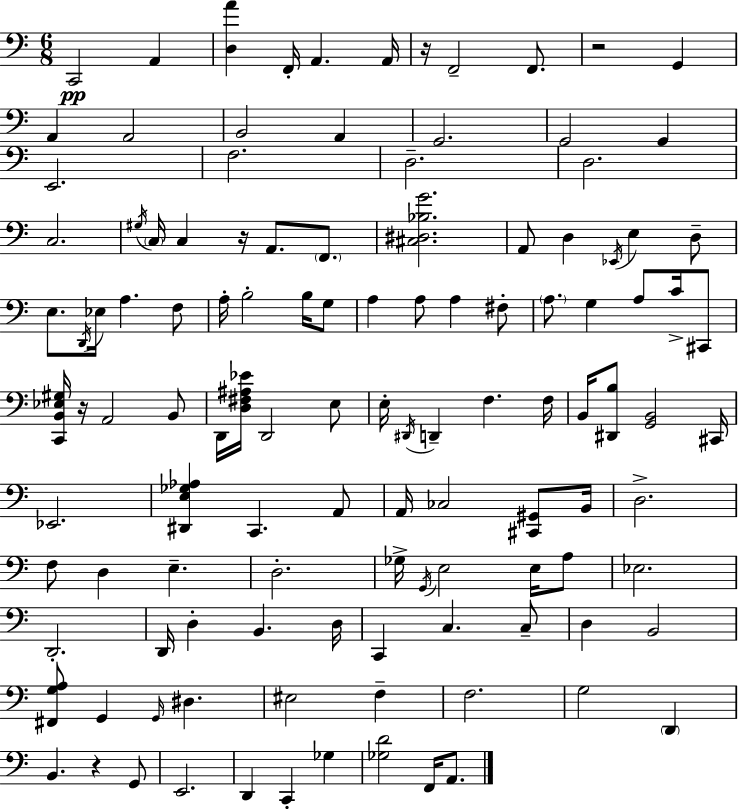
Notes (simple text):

C2/h A2/q [D3,A4]/q F2/s A2/q. A2/s R/s F2/h F2/e. R/h G2/q A2/q A2/h B2/h A2/q G2/h. G2/h G2/q E2/h. F3/h. D3/h. D3/h. C3/h. {G#3/s} C3/s C3/q R/s A2/e. F2/e. [C#3,D#3,Bb3,G4]/h. A2/e D3/q {Eb2/s} E3/q D3/e E3/e. {D2/s} Eb3/s A3/q. F3/e A3/s B3/h B3/s G3/e A3/q A3/e A3/q F#3/e A3/e. G3/q A3/e C4/s C#2/e [C2,B2,Eb3,G#3]/s R/s A2/h B2/e D2/s [D3,F#3,A#3,Eb4]/s D2/h E3/e E3/s {D#2/s} D2/q F3/q. F3/s B2/s [D#2,B3]/e [G2,B2]/h C#2/s Eb2/h. [D#2,E3,Gb3,Ab3]/q C2/q. A2/e A2/s Cb3/h [C#2,G#2]/e B2/s D3/h. F3/e D3/q E3/q. D3/h. Gb3/s {G2/s} E3/h E3/s A3/e Eb3/h. D2/h. D2/s D3/q B2/q. D3/s C2/q C3/q. C3/e D3/q B2/h [F#2,G3,A3]/e G2/q {G2/s} D#3/q. E#3/h F3/q F3/h. G3/h D2/q B2/q. R/q G2/e E2/h. D2/q C2/q Gb3/q [Gb3,D4]/h F2/s A2/e.